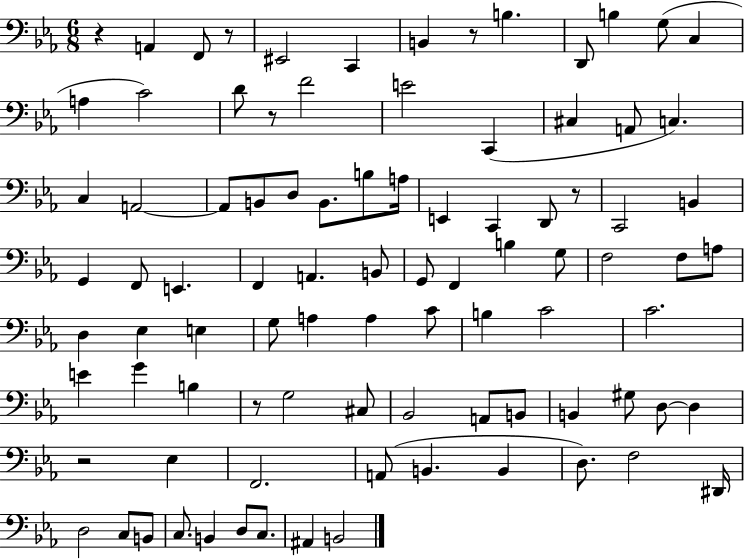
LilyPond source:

{
  \clef bass
  \numericTimeSignature
  \time 6/8
  \key ees \major
  r4 a,4 f,8 r8 | eis,2 c,4 | b,4 r8 b4. | d,8 b4 g8( c4 | \break a4 c'2) | d'8 r8 f'2 | e'2 c,4( | cis4 a,8 c4.) | \break c4 a,2~ | a,8 b,8 d8 b,8. b8 a16 | e,4 c,4 d,8 r8 | c,2 b,4 | \break g,4 f,8 e,4. | f,4 a,4. b,8 | g,8 f,4 b4 g8 | f2 f8 a8 | \break d4 ees4 e4 | g8 a4 a4 c'8 | b4 c'2 | c'2. | \break e'4 g'4 b4 | r8 g2 cis8 | bes,2 a,8 b,8 | b,4 gis8 d8~ d4 | \break r2 ees4 | f,2. | a,8( b,4. b,4 | d8.) f2 dis,16 | \break d2 c8 b,8 | c8. b,4 d8 c8. | ais,4 b,2 | \bar "|."
}